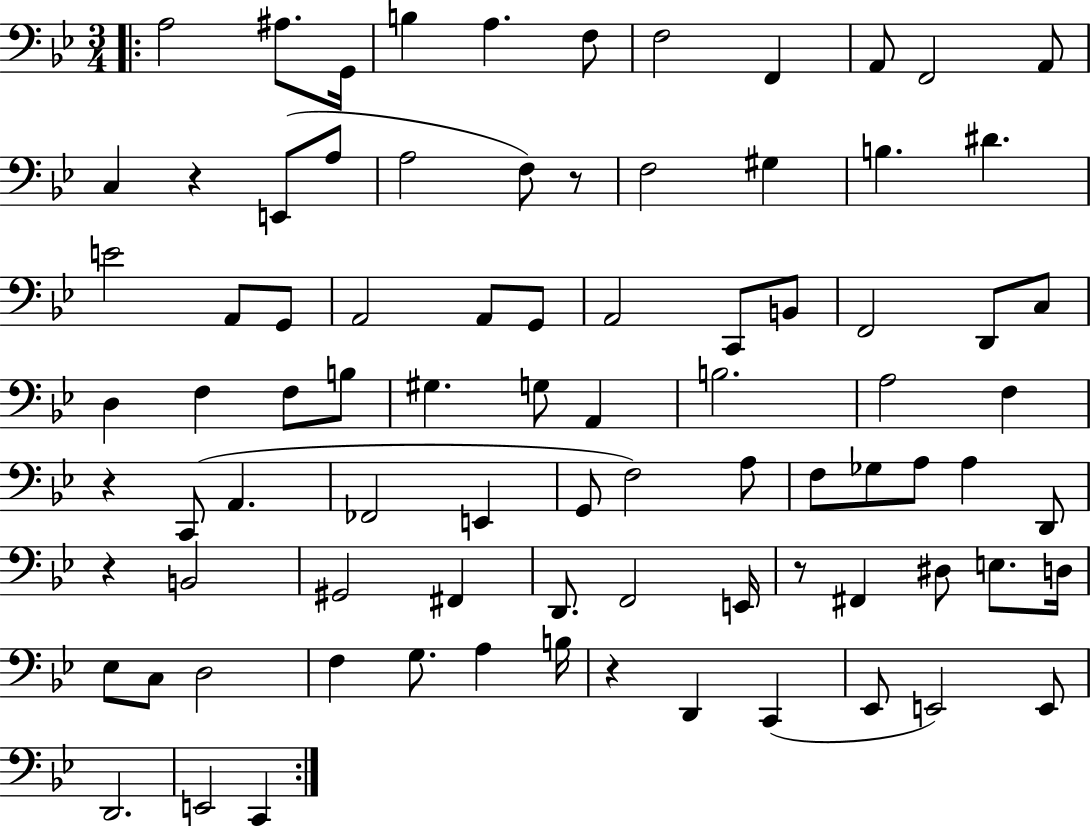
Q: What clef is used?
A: bass